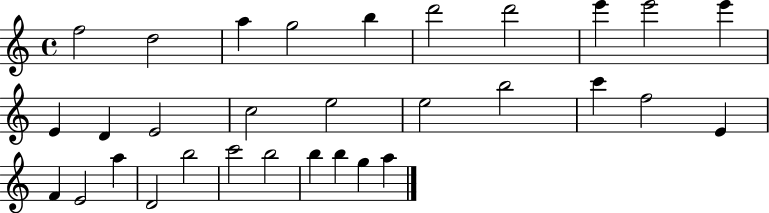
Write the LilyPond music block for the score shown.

{
  \clef treble
  \time 4/4
  \defaultTimeSignature
  \key c \major
  f''2 d''2 | a''4 g''2 b''4 | d'''2 d'''2 | e'''4 e'''2 e'''4 | \break e'4 d'4 e'2 | c''2 e''2 | e''2 b''2 | c'''4 f''2 e'4 | \break f'4 e'2 a''4 | d'2 b''2 | c'''2 b''2 | b''4 b''4 g''4 a''4 | \break \bar "|."
}